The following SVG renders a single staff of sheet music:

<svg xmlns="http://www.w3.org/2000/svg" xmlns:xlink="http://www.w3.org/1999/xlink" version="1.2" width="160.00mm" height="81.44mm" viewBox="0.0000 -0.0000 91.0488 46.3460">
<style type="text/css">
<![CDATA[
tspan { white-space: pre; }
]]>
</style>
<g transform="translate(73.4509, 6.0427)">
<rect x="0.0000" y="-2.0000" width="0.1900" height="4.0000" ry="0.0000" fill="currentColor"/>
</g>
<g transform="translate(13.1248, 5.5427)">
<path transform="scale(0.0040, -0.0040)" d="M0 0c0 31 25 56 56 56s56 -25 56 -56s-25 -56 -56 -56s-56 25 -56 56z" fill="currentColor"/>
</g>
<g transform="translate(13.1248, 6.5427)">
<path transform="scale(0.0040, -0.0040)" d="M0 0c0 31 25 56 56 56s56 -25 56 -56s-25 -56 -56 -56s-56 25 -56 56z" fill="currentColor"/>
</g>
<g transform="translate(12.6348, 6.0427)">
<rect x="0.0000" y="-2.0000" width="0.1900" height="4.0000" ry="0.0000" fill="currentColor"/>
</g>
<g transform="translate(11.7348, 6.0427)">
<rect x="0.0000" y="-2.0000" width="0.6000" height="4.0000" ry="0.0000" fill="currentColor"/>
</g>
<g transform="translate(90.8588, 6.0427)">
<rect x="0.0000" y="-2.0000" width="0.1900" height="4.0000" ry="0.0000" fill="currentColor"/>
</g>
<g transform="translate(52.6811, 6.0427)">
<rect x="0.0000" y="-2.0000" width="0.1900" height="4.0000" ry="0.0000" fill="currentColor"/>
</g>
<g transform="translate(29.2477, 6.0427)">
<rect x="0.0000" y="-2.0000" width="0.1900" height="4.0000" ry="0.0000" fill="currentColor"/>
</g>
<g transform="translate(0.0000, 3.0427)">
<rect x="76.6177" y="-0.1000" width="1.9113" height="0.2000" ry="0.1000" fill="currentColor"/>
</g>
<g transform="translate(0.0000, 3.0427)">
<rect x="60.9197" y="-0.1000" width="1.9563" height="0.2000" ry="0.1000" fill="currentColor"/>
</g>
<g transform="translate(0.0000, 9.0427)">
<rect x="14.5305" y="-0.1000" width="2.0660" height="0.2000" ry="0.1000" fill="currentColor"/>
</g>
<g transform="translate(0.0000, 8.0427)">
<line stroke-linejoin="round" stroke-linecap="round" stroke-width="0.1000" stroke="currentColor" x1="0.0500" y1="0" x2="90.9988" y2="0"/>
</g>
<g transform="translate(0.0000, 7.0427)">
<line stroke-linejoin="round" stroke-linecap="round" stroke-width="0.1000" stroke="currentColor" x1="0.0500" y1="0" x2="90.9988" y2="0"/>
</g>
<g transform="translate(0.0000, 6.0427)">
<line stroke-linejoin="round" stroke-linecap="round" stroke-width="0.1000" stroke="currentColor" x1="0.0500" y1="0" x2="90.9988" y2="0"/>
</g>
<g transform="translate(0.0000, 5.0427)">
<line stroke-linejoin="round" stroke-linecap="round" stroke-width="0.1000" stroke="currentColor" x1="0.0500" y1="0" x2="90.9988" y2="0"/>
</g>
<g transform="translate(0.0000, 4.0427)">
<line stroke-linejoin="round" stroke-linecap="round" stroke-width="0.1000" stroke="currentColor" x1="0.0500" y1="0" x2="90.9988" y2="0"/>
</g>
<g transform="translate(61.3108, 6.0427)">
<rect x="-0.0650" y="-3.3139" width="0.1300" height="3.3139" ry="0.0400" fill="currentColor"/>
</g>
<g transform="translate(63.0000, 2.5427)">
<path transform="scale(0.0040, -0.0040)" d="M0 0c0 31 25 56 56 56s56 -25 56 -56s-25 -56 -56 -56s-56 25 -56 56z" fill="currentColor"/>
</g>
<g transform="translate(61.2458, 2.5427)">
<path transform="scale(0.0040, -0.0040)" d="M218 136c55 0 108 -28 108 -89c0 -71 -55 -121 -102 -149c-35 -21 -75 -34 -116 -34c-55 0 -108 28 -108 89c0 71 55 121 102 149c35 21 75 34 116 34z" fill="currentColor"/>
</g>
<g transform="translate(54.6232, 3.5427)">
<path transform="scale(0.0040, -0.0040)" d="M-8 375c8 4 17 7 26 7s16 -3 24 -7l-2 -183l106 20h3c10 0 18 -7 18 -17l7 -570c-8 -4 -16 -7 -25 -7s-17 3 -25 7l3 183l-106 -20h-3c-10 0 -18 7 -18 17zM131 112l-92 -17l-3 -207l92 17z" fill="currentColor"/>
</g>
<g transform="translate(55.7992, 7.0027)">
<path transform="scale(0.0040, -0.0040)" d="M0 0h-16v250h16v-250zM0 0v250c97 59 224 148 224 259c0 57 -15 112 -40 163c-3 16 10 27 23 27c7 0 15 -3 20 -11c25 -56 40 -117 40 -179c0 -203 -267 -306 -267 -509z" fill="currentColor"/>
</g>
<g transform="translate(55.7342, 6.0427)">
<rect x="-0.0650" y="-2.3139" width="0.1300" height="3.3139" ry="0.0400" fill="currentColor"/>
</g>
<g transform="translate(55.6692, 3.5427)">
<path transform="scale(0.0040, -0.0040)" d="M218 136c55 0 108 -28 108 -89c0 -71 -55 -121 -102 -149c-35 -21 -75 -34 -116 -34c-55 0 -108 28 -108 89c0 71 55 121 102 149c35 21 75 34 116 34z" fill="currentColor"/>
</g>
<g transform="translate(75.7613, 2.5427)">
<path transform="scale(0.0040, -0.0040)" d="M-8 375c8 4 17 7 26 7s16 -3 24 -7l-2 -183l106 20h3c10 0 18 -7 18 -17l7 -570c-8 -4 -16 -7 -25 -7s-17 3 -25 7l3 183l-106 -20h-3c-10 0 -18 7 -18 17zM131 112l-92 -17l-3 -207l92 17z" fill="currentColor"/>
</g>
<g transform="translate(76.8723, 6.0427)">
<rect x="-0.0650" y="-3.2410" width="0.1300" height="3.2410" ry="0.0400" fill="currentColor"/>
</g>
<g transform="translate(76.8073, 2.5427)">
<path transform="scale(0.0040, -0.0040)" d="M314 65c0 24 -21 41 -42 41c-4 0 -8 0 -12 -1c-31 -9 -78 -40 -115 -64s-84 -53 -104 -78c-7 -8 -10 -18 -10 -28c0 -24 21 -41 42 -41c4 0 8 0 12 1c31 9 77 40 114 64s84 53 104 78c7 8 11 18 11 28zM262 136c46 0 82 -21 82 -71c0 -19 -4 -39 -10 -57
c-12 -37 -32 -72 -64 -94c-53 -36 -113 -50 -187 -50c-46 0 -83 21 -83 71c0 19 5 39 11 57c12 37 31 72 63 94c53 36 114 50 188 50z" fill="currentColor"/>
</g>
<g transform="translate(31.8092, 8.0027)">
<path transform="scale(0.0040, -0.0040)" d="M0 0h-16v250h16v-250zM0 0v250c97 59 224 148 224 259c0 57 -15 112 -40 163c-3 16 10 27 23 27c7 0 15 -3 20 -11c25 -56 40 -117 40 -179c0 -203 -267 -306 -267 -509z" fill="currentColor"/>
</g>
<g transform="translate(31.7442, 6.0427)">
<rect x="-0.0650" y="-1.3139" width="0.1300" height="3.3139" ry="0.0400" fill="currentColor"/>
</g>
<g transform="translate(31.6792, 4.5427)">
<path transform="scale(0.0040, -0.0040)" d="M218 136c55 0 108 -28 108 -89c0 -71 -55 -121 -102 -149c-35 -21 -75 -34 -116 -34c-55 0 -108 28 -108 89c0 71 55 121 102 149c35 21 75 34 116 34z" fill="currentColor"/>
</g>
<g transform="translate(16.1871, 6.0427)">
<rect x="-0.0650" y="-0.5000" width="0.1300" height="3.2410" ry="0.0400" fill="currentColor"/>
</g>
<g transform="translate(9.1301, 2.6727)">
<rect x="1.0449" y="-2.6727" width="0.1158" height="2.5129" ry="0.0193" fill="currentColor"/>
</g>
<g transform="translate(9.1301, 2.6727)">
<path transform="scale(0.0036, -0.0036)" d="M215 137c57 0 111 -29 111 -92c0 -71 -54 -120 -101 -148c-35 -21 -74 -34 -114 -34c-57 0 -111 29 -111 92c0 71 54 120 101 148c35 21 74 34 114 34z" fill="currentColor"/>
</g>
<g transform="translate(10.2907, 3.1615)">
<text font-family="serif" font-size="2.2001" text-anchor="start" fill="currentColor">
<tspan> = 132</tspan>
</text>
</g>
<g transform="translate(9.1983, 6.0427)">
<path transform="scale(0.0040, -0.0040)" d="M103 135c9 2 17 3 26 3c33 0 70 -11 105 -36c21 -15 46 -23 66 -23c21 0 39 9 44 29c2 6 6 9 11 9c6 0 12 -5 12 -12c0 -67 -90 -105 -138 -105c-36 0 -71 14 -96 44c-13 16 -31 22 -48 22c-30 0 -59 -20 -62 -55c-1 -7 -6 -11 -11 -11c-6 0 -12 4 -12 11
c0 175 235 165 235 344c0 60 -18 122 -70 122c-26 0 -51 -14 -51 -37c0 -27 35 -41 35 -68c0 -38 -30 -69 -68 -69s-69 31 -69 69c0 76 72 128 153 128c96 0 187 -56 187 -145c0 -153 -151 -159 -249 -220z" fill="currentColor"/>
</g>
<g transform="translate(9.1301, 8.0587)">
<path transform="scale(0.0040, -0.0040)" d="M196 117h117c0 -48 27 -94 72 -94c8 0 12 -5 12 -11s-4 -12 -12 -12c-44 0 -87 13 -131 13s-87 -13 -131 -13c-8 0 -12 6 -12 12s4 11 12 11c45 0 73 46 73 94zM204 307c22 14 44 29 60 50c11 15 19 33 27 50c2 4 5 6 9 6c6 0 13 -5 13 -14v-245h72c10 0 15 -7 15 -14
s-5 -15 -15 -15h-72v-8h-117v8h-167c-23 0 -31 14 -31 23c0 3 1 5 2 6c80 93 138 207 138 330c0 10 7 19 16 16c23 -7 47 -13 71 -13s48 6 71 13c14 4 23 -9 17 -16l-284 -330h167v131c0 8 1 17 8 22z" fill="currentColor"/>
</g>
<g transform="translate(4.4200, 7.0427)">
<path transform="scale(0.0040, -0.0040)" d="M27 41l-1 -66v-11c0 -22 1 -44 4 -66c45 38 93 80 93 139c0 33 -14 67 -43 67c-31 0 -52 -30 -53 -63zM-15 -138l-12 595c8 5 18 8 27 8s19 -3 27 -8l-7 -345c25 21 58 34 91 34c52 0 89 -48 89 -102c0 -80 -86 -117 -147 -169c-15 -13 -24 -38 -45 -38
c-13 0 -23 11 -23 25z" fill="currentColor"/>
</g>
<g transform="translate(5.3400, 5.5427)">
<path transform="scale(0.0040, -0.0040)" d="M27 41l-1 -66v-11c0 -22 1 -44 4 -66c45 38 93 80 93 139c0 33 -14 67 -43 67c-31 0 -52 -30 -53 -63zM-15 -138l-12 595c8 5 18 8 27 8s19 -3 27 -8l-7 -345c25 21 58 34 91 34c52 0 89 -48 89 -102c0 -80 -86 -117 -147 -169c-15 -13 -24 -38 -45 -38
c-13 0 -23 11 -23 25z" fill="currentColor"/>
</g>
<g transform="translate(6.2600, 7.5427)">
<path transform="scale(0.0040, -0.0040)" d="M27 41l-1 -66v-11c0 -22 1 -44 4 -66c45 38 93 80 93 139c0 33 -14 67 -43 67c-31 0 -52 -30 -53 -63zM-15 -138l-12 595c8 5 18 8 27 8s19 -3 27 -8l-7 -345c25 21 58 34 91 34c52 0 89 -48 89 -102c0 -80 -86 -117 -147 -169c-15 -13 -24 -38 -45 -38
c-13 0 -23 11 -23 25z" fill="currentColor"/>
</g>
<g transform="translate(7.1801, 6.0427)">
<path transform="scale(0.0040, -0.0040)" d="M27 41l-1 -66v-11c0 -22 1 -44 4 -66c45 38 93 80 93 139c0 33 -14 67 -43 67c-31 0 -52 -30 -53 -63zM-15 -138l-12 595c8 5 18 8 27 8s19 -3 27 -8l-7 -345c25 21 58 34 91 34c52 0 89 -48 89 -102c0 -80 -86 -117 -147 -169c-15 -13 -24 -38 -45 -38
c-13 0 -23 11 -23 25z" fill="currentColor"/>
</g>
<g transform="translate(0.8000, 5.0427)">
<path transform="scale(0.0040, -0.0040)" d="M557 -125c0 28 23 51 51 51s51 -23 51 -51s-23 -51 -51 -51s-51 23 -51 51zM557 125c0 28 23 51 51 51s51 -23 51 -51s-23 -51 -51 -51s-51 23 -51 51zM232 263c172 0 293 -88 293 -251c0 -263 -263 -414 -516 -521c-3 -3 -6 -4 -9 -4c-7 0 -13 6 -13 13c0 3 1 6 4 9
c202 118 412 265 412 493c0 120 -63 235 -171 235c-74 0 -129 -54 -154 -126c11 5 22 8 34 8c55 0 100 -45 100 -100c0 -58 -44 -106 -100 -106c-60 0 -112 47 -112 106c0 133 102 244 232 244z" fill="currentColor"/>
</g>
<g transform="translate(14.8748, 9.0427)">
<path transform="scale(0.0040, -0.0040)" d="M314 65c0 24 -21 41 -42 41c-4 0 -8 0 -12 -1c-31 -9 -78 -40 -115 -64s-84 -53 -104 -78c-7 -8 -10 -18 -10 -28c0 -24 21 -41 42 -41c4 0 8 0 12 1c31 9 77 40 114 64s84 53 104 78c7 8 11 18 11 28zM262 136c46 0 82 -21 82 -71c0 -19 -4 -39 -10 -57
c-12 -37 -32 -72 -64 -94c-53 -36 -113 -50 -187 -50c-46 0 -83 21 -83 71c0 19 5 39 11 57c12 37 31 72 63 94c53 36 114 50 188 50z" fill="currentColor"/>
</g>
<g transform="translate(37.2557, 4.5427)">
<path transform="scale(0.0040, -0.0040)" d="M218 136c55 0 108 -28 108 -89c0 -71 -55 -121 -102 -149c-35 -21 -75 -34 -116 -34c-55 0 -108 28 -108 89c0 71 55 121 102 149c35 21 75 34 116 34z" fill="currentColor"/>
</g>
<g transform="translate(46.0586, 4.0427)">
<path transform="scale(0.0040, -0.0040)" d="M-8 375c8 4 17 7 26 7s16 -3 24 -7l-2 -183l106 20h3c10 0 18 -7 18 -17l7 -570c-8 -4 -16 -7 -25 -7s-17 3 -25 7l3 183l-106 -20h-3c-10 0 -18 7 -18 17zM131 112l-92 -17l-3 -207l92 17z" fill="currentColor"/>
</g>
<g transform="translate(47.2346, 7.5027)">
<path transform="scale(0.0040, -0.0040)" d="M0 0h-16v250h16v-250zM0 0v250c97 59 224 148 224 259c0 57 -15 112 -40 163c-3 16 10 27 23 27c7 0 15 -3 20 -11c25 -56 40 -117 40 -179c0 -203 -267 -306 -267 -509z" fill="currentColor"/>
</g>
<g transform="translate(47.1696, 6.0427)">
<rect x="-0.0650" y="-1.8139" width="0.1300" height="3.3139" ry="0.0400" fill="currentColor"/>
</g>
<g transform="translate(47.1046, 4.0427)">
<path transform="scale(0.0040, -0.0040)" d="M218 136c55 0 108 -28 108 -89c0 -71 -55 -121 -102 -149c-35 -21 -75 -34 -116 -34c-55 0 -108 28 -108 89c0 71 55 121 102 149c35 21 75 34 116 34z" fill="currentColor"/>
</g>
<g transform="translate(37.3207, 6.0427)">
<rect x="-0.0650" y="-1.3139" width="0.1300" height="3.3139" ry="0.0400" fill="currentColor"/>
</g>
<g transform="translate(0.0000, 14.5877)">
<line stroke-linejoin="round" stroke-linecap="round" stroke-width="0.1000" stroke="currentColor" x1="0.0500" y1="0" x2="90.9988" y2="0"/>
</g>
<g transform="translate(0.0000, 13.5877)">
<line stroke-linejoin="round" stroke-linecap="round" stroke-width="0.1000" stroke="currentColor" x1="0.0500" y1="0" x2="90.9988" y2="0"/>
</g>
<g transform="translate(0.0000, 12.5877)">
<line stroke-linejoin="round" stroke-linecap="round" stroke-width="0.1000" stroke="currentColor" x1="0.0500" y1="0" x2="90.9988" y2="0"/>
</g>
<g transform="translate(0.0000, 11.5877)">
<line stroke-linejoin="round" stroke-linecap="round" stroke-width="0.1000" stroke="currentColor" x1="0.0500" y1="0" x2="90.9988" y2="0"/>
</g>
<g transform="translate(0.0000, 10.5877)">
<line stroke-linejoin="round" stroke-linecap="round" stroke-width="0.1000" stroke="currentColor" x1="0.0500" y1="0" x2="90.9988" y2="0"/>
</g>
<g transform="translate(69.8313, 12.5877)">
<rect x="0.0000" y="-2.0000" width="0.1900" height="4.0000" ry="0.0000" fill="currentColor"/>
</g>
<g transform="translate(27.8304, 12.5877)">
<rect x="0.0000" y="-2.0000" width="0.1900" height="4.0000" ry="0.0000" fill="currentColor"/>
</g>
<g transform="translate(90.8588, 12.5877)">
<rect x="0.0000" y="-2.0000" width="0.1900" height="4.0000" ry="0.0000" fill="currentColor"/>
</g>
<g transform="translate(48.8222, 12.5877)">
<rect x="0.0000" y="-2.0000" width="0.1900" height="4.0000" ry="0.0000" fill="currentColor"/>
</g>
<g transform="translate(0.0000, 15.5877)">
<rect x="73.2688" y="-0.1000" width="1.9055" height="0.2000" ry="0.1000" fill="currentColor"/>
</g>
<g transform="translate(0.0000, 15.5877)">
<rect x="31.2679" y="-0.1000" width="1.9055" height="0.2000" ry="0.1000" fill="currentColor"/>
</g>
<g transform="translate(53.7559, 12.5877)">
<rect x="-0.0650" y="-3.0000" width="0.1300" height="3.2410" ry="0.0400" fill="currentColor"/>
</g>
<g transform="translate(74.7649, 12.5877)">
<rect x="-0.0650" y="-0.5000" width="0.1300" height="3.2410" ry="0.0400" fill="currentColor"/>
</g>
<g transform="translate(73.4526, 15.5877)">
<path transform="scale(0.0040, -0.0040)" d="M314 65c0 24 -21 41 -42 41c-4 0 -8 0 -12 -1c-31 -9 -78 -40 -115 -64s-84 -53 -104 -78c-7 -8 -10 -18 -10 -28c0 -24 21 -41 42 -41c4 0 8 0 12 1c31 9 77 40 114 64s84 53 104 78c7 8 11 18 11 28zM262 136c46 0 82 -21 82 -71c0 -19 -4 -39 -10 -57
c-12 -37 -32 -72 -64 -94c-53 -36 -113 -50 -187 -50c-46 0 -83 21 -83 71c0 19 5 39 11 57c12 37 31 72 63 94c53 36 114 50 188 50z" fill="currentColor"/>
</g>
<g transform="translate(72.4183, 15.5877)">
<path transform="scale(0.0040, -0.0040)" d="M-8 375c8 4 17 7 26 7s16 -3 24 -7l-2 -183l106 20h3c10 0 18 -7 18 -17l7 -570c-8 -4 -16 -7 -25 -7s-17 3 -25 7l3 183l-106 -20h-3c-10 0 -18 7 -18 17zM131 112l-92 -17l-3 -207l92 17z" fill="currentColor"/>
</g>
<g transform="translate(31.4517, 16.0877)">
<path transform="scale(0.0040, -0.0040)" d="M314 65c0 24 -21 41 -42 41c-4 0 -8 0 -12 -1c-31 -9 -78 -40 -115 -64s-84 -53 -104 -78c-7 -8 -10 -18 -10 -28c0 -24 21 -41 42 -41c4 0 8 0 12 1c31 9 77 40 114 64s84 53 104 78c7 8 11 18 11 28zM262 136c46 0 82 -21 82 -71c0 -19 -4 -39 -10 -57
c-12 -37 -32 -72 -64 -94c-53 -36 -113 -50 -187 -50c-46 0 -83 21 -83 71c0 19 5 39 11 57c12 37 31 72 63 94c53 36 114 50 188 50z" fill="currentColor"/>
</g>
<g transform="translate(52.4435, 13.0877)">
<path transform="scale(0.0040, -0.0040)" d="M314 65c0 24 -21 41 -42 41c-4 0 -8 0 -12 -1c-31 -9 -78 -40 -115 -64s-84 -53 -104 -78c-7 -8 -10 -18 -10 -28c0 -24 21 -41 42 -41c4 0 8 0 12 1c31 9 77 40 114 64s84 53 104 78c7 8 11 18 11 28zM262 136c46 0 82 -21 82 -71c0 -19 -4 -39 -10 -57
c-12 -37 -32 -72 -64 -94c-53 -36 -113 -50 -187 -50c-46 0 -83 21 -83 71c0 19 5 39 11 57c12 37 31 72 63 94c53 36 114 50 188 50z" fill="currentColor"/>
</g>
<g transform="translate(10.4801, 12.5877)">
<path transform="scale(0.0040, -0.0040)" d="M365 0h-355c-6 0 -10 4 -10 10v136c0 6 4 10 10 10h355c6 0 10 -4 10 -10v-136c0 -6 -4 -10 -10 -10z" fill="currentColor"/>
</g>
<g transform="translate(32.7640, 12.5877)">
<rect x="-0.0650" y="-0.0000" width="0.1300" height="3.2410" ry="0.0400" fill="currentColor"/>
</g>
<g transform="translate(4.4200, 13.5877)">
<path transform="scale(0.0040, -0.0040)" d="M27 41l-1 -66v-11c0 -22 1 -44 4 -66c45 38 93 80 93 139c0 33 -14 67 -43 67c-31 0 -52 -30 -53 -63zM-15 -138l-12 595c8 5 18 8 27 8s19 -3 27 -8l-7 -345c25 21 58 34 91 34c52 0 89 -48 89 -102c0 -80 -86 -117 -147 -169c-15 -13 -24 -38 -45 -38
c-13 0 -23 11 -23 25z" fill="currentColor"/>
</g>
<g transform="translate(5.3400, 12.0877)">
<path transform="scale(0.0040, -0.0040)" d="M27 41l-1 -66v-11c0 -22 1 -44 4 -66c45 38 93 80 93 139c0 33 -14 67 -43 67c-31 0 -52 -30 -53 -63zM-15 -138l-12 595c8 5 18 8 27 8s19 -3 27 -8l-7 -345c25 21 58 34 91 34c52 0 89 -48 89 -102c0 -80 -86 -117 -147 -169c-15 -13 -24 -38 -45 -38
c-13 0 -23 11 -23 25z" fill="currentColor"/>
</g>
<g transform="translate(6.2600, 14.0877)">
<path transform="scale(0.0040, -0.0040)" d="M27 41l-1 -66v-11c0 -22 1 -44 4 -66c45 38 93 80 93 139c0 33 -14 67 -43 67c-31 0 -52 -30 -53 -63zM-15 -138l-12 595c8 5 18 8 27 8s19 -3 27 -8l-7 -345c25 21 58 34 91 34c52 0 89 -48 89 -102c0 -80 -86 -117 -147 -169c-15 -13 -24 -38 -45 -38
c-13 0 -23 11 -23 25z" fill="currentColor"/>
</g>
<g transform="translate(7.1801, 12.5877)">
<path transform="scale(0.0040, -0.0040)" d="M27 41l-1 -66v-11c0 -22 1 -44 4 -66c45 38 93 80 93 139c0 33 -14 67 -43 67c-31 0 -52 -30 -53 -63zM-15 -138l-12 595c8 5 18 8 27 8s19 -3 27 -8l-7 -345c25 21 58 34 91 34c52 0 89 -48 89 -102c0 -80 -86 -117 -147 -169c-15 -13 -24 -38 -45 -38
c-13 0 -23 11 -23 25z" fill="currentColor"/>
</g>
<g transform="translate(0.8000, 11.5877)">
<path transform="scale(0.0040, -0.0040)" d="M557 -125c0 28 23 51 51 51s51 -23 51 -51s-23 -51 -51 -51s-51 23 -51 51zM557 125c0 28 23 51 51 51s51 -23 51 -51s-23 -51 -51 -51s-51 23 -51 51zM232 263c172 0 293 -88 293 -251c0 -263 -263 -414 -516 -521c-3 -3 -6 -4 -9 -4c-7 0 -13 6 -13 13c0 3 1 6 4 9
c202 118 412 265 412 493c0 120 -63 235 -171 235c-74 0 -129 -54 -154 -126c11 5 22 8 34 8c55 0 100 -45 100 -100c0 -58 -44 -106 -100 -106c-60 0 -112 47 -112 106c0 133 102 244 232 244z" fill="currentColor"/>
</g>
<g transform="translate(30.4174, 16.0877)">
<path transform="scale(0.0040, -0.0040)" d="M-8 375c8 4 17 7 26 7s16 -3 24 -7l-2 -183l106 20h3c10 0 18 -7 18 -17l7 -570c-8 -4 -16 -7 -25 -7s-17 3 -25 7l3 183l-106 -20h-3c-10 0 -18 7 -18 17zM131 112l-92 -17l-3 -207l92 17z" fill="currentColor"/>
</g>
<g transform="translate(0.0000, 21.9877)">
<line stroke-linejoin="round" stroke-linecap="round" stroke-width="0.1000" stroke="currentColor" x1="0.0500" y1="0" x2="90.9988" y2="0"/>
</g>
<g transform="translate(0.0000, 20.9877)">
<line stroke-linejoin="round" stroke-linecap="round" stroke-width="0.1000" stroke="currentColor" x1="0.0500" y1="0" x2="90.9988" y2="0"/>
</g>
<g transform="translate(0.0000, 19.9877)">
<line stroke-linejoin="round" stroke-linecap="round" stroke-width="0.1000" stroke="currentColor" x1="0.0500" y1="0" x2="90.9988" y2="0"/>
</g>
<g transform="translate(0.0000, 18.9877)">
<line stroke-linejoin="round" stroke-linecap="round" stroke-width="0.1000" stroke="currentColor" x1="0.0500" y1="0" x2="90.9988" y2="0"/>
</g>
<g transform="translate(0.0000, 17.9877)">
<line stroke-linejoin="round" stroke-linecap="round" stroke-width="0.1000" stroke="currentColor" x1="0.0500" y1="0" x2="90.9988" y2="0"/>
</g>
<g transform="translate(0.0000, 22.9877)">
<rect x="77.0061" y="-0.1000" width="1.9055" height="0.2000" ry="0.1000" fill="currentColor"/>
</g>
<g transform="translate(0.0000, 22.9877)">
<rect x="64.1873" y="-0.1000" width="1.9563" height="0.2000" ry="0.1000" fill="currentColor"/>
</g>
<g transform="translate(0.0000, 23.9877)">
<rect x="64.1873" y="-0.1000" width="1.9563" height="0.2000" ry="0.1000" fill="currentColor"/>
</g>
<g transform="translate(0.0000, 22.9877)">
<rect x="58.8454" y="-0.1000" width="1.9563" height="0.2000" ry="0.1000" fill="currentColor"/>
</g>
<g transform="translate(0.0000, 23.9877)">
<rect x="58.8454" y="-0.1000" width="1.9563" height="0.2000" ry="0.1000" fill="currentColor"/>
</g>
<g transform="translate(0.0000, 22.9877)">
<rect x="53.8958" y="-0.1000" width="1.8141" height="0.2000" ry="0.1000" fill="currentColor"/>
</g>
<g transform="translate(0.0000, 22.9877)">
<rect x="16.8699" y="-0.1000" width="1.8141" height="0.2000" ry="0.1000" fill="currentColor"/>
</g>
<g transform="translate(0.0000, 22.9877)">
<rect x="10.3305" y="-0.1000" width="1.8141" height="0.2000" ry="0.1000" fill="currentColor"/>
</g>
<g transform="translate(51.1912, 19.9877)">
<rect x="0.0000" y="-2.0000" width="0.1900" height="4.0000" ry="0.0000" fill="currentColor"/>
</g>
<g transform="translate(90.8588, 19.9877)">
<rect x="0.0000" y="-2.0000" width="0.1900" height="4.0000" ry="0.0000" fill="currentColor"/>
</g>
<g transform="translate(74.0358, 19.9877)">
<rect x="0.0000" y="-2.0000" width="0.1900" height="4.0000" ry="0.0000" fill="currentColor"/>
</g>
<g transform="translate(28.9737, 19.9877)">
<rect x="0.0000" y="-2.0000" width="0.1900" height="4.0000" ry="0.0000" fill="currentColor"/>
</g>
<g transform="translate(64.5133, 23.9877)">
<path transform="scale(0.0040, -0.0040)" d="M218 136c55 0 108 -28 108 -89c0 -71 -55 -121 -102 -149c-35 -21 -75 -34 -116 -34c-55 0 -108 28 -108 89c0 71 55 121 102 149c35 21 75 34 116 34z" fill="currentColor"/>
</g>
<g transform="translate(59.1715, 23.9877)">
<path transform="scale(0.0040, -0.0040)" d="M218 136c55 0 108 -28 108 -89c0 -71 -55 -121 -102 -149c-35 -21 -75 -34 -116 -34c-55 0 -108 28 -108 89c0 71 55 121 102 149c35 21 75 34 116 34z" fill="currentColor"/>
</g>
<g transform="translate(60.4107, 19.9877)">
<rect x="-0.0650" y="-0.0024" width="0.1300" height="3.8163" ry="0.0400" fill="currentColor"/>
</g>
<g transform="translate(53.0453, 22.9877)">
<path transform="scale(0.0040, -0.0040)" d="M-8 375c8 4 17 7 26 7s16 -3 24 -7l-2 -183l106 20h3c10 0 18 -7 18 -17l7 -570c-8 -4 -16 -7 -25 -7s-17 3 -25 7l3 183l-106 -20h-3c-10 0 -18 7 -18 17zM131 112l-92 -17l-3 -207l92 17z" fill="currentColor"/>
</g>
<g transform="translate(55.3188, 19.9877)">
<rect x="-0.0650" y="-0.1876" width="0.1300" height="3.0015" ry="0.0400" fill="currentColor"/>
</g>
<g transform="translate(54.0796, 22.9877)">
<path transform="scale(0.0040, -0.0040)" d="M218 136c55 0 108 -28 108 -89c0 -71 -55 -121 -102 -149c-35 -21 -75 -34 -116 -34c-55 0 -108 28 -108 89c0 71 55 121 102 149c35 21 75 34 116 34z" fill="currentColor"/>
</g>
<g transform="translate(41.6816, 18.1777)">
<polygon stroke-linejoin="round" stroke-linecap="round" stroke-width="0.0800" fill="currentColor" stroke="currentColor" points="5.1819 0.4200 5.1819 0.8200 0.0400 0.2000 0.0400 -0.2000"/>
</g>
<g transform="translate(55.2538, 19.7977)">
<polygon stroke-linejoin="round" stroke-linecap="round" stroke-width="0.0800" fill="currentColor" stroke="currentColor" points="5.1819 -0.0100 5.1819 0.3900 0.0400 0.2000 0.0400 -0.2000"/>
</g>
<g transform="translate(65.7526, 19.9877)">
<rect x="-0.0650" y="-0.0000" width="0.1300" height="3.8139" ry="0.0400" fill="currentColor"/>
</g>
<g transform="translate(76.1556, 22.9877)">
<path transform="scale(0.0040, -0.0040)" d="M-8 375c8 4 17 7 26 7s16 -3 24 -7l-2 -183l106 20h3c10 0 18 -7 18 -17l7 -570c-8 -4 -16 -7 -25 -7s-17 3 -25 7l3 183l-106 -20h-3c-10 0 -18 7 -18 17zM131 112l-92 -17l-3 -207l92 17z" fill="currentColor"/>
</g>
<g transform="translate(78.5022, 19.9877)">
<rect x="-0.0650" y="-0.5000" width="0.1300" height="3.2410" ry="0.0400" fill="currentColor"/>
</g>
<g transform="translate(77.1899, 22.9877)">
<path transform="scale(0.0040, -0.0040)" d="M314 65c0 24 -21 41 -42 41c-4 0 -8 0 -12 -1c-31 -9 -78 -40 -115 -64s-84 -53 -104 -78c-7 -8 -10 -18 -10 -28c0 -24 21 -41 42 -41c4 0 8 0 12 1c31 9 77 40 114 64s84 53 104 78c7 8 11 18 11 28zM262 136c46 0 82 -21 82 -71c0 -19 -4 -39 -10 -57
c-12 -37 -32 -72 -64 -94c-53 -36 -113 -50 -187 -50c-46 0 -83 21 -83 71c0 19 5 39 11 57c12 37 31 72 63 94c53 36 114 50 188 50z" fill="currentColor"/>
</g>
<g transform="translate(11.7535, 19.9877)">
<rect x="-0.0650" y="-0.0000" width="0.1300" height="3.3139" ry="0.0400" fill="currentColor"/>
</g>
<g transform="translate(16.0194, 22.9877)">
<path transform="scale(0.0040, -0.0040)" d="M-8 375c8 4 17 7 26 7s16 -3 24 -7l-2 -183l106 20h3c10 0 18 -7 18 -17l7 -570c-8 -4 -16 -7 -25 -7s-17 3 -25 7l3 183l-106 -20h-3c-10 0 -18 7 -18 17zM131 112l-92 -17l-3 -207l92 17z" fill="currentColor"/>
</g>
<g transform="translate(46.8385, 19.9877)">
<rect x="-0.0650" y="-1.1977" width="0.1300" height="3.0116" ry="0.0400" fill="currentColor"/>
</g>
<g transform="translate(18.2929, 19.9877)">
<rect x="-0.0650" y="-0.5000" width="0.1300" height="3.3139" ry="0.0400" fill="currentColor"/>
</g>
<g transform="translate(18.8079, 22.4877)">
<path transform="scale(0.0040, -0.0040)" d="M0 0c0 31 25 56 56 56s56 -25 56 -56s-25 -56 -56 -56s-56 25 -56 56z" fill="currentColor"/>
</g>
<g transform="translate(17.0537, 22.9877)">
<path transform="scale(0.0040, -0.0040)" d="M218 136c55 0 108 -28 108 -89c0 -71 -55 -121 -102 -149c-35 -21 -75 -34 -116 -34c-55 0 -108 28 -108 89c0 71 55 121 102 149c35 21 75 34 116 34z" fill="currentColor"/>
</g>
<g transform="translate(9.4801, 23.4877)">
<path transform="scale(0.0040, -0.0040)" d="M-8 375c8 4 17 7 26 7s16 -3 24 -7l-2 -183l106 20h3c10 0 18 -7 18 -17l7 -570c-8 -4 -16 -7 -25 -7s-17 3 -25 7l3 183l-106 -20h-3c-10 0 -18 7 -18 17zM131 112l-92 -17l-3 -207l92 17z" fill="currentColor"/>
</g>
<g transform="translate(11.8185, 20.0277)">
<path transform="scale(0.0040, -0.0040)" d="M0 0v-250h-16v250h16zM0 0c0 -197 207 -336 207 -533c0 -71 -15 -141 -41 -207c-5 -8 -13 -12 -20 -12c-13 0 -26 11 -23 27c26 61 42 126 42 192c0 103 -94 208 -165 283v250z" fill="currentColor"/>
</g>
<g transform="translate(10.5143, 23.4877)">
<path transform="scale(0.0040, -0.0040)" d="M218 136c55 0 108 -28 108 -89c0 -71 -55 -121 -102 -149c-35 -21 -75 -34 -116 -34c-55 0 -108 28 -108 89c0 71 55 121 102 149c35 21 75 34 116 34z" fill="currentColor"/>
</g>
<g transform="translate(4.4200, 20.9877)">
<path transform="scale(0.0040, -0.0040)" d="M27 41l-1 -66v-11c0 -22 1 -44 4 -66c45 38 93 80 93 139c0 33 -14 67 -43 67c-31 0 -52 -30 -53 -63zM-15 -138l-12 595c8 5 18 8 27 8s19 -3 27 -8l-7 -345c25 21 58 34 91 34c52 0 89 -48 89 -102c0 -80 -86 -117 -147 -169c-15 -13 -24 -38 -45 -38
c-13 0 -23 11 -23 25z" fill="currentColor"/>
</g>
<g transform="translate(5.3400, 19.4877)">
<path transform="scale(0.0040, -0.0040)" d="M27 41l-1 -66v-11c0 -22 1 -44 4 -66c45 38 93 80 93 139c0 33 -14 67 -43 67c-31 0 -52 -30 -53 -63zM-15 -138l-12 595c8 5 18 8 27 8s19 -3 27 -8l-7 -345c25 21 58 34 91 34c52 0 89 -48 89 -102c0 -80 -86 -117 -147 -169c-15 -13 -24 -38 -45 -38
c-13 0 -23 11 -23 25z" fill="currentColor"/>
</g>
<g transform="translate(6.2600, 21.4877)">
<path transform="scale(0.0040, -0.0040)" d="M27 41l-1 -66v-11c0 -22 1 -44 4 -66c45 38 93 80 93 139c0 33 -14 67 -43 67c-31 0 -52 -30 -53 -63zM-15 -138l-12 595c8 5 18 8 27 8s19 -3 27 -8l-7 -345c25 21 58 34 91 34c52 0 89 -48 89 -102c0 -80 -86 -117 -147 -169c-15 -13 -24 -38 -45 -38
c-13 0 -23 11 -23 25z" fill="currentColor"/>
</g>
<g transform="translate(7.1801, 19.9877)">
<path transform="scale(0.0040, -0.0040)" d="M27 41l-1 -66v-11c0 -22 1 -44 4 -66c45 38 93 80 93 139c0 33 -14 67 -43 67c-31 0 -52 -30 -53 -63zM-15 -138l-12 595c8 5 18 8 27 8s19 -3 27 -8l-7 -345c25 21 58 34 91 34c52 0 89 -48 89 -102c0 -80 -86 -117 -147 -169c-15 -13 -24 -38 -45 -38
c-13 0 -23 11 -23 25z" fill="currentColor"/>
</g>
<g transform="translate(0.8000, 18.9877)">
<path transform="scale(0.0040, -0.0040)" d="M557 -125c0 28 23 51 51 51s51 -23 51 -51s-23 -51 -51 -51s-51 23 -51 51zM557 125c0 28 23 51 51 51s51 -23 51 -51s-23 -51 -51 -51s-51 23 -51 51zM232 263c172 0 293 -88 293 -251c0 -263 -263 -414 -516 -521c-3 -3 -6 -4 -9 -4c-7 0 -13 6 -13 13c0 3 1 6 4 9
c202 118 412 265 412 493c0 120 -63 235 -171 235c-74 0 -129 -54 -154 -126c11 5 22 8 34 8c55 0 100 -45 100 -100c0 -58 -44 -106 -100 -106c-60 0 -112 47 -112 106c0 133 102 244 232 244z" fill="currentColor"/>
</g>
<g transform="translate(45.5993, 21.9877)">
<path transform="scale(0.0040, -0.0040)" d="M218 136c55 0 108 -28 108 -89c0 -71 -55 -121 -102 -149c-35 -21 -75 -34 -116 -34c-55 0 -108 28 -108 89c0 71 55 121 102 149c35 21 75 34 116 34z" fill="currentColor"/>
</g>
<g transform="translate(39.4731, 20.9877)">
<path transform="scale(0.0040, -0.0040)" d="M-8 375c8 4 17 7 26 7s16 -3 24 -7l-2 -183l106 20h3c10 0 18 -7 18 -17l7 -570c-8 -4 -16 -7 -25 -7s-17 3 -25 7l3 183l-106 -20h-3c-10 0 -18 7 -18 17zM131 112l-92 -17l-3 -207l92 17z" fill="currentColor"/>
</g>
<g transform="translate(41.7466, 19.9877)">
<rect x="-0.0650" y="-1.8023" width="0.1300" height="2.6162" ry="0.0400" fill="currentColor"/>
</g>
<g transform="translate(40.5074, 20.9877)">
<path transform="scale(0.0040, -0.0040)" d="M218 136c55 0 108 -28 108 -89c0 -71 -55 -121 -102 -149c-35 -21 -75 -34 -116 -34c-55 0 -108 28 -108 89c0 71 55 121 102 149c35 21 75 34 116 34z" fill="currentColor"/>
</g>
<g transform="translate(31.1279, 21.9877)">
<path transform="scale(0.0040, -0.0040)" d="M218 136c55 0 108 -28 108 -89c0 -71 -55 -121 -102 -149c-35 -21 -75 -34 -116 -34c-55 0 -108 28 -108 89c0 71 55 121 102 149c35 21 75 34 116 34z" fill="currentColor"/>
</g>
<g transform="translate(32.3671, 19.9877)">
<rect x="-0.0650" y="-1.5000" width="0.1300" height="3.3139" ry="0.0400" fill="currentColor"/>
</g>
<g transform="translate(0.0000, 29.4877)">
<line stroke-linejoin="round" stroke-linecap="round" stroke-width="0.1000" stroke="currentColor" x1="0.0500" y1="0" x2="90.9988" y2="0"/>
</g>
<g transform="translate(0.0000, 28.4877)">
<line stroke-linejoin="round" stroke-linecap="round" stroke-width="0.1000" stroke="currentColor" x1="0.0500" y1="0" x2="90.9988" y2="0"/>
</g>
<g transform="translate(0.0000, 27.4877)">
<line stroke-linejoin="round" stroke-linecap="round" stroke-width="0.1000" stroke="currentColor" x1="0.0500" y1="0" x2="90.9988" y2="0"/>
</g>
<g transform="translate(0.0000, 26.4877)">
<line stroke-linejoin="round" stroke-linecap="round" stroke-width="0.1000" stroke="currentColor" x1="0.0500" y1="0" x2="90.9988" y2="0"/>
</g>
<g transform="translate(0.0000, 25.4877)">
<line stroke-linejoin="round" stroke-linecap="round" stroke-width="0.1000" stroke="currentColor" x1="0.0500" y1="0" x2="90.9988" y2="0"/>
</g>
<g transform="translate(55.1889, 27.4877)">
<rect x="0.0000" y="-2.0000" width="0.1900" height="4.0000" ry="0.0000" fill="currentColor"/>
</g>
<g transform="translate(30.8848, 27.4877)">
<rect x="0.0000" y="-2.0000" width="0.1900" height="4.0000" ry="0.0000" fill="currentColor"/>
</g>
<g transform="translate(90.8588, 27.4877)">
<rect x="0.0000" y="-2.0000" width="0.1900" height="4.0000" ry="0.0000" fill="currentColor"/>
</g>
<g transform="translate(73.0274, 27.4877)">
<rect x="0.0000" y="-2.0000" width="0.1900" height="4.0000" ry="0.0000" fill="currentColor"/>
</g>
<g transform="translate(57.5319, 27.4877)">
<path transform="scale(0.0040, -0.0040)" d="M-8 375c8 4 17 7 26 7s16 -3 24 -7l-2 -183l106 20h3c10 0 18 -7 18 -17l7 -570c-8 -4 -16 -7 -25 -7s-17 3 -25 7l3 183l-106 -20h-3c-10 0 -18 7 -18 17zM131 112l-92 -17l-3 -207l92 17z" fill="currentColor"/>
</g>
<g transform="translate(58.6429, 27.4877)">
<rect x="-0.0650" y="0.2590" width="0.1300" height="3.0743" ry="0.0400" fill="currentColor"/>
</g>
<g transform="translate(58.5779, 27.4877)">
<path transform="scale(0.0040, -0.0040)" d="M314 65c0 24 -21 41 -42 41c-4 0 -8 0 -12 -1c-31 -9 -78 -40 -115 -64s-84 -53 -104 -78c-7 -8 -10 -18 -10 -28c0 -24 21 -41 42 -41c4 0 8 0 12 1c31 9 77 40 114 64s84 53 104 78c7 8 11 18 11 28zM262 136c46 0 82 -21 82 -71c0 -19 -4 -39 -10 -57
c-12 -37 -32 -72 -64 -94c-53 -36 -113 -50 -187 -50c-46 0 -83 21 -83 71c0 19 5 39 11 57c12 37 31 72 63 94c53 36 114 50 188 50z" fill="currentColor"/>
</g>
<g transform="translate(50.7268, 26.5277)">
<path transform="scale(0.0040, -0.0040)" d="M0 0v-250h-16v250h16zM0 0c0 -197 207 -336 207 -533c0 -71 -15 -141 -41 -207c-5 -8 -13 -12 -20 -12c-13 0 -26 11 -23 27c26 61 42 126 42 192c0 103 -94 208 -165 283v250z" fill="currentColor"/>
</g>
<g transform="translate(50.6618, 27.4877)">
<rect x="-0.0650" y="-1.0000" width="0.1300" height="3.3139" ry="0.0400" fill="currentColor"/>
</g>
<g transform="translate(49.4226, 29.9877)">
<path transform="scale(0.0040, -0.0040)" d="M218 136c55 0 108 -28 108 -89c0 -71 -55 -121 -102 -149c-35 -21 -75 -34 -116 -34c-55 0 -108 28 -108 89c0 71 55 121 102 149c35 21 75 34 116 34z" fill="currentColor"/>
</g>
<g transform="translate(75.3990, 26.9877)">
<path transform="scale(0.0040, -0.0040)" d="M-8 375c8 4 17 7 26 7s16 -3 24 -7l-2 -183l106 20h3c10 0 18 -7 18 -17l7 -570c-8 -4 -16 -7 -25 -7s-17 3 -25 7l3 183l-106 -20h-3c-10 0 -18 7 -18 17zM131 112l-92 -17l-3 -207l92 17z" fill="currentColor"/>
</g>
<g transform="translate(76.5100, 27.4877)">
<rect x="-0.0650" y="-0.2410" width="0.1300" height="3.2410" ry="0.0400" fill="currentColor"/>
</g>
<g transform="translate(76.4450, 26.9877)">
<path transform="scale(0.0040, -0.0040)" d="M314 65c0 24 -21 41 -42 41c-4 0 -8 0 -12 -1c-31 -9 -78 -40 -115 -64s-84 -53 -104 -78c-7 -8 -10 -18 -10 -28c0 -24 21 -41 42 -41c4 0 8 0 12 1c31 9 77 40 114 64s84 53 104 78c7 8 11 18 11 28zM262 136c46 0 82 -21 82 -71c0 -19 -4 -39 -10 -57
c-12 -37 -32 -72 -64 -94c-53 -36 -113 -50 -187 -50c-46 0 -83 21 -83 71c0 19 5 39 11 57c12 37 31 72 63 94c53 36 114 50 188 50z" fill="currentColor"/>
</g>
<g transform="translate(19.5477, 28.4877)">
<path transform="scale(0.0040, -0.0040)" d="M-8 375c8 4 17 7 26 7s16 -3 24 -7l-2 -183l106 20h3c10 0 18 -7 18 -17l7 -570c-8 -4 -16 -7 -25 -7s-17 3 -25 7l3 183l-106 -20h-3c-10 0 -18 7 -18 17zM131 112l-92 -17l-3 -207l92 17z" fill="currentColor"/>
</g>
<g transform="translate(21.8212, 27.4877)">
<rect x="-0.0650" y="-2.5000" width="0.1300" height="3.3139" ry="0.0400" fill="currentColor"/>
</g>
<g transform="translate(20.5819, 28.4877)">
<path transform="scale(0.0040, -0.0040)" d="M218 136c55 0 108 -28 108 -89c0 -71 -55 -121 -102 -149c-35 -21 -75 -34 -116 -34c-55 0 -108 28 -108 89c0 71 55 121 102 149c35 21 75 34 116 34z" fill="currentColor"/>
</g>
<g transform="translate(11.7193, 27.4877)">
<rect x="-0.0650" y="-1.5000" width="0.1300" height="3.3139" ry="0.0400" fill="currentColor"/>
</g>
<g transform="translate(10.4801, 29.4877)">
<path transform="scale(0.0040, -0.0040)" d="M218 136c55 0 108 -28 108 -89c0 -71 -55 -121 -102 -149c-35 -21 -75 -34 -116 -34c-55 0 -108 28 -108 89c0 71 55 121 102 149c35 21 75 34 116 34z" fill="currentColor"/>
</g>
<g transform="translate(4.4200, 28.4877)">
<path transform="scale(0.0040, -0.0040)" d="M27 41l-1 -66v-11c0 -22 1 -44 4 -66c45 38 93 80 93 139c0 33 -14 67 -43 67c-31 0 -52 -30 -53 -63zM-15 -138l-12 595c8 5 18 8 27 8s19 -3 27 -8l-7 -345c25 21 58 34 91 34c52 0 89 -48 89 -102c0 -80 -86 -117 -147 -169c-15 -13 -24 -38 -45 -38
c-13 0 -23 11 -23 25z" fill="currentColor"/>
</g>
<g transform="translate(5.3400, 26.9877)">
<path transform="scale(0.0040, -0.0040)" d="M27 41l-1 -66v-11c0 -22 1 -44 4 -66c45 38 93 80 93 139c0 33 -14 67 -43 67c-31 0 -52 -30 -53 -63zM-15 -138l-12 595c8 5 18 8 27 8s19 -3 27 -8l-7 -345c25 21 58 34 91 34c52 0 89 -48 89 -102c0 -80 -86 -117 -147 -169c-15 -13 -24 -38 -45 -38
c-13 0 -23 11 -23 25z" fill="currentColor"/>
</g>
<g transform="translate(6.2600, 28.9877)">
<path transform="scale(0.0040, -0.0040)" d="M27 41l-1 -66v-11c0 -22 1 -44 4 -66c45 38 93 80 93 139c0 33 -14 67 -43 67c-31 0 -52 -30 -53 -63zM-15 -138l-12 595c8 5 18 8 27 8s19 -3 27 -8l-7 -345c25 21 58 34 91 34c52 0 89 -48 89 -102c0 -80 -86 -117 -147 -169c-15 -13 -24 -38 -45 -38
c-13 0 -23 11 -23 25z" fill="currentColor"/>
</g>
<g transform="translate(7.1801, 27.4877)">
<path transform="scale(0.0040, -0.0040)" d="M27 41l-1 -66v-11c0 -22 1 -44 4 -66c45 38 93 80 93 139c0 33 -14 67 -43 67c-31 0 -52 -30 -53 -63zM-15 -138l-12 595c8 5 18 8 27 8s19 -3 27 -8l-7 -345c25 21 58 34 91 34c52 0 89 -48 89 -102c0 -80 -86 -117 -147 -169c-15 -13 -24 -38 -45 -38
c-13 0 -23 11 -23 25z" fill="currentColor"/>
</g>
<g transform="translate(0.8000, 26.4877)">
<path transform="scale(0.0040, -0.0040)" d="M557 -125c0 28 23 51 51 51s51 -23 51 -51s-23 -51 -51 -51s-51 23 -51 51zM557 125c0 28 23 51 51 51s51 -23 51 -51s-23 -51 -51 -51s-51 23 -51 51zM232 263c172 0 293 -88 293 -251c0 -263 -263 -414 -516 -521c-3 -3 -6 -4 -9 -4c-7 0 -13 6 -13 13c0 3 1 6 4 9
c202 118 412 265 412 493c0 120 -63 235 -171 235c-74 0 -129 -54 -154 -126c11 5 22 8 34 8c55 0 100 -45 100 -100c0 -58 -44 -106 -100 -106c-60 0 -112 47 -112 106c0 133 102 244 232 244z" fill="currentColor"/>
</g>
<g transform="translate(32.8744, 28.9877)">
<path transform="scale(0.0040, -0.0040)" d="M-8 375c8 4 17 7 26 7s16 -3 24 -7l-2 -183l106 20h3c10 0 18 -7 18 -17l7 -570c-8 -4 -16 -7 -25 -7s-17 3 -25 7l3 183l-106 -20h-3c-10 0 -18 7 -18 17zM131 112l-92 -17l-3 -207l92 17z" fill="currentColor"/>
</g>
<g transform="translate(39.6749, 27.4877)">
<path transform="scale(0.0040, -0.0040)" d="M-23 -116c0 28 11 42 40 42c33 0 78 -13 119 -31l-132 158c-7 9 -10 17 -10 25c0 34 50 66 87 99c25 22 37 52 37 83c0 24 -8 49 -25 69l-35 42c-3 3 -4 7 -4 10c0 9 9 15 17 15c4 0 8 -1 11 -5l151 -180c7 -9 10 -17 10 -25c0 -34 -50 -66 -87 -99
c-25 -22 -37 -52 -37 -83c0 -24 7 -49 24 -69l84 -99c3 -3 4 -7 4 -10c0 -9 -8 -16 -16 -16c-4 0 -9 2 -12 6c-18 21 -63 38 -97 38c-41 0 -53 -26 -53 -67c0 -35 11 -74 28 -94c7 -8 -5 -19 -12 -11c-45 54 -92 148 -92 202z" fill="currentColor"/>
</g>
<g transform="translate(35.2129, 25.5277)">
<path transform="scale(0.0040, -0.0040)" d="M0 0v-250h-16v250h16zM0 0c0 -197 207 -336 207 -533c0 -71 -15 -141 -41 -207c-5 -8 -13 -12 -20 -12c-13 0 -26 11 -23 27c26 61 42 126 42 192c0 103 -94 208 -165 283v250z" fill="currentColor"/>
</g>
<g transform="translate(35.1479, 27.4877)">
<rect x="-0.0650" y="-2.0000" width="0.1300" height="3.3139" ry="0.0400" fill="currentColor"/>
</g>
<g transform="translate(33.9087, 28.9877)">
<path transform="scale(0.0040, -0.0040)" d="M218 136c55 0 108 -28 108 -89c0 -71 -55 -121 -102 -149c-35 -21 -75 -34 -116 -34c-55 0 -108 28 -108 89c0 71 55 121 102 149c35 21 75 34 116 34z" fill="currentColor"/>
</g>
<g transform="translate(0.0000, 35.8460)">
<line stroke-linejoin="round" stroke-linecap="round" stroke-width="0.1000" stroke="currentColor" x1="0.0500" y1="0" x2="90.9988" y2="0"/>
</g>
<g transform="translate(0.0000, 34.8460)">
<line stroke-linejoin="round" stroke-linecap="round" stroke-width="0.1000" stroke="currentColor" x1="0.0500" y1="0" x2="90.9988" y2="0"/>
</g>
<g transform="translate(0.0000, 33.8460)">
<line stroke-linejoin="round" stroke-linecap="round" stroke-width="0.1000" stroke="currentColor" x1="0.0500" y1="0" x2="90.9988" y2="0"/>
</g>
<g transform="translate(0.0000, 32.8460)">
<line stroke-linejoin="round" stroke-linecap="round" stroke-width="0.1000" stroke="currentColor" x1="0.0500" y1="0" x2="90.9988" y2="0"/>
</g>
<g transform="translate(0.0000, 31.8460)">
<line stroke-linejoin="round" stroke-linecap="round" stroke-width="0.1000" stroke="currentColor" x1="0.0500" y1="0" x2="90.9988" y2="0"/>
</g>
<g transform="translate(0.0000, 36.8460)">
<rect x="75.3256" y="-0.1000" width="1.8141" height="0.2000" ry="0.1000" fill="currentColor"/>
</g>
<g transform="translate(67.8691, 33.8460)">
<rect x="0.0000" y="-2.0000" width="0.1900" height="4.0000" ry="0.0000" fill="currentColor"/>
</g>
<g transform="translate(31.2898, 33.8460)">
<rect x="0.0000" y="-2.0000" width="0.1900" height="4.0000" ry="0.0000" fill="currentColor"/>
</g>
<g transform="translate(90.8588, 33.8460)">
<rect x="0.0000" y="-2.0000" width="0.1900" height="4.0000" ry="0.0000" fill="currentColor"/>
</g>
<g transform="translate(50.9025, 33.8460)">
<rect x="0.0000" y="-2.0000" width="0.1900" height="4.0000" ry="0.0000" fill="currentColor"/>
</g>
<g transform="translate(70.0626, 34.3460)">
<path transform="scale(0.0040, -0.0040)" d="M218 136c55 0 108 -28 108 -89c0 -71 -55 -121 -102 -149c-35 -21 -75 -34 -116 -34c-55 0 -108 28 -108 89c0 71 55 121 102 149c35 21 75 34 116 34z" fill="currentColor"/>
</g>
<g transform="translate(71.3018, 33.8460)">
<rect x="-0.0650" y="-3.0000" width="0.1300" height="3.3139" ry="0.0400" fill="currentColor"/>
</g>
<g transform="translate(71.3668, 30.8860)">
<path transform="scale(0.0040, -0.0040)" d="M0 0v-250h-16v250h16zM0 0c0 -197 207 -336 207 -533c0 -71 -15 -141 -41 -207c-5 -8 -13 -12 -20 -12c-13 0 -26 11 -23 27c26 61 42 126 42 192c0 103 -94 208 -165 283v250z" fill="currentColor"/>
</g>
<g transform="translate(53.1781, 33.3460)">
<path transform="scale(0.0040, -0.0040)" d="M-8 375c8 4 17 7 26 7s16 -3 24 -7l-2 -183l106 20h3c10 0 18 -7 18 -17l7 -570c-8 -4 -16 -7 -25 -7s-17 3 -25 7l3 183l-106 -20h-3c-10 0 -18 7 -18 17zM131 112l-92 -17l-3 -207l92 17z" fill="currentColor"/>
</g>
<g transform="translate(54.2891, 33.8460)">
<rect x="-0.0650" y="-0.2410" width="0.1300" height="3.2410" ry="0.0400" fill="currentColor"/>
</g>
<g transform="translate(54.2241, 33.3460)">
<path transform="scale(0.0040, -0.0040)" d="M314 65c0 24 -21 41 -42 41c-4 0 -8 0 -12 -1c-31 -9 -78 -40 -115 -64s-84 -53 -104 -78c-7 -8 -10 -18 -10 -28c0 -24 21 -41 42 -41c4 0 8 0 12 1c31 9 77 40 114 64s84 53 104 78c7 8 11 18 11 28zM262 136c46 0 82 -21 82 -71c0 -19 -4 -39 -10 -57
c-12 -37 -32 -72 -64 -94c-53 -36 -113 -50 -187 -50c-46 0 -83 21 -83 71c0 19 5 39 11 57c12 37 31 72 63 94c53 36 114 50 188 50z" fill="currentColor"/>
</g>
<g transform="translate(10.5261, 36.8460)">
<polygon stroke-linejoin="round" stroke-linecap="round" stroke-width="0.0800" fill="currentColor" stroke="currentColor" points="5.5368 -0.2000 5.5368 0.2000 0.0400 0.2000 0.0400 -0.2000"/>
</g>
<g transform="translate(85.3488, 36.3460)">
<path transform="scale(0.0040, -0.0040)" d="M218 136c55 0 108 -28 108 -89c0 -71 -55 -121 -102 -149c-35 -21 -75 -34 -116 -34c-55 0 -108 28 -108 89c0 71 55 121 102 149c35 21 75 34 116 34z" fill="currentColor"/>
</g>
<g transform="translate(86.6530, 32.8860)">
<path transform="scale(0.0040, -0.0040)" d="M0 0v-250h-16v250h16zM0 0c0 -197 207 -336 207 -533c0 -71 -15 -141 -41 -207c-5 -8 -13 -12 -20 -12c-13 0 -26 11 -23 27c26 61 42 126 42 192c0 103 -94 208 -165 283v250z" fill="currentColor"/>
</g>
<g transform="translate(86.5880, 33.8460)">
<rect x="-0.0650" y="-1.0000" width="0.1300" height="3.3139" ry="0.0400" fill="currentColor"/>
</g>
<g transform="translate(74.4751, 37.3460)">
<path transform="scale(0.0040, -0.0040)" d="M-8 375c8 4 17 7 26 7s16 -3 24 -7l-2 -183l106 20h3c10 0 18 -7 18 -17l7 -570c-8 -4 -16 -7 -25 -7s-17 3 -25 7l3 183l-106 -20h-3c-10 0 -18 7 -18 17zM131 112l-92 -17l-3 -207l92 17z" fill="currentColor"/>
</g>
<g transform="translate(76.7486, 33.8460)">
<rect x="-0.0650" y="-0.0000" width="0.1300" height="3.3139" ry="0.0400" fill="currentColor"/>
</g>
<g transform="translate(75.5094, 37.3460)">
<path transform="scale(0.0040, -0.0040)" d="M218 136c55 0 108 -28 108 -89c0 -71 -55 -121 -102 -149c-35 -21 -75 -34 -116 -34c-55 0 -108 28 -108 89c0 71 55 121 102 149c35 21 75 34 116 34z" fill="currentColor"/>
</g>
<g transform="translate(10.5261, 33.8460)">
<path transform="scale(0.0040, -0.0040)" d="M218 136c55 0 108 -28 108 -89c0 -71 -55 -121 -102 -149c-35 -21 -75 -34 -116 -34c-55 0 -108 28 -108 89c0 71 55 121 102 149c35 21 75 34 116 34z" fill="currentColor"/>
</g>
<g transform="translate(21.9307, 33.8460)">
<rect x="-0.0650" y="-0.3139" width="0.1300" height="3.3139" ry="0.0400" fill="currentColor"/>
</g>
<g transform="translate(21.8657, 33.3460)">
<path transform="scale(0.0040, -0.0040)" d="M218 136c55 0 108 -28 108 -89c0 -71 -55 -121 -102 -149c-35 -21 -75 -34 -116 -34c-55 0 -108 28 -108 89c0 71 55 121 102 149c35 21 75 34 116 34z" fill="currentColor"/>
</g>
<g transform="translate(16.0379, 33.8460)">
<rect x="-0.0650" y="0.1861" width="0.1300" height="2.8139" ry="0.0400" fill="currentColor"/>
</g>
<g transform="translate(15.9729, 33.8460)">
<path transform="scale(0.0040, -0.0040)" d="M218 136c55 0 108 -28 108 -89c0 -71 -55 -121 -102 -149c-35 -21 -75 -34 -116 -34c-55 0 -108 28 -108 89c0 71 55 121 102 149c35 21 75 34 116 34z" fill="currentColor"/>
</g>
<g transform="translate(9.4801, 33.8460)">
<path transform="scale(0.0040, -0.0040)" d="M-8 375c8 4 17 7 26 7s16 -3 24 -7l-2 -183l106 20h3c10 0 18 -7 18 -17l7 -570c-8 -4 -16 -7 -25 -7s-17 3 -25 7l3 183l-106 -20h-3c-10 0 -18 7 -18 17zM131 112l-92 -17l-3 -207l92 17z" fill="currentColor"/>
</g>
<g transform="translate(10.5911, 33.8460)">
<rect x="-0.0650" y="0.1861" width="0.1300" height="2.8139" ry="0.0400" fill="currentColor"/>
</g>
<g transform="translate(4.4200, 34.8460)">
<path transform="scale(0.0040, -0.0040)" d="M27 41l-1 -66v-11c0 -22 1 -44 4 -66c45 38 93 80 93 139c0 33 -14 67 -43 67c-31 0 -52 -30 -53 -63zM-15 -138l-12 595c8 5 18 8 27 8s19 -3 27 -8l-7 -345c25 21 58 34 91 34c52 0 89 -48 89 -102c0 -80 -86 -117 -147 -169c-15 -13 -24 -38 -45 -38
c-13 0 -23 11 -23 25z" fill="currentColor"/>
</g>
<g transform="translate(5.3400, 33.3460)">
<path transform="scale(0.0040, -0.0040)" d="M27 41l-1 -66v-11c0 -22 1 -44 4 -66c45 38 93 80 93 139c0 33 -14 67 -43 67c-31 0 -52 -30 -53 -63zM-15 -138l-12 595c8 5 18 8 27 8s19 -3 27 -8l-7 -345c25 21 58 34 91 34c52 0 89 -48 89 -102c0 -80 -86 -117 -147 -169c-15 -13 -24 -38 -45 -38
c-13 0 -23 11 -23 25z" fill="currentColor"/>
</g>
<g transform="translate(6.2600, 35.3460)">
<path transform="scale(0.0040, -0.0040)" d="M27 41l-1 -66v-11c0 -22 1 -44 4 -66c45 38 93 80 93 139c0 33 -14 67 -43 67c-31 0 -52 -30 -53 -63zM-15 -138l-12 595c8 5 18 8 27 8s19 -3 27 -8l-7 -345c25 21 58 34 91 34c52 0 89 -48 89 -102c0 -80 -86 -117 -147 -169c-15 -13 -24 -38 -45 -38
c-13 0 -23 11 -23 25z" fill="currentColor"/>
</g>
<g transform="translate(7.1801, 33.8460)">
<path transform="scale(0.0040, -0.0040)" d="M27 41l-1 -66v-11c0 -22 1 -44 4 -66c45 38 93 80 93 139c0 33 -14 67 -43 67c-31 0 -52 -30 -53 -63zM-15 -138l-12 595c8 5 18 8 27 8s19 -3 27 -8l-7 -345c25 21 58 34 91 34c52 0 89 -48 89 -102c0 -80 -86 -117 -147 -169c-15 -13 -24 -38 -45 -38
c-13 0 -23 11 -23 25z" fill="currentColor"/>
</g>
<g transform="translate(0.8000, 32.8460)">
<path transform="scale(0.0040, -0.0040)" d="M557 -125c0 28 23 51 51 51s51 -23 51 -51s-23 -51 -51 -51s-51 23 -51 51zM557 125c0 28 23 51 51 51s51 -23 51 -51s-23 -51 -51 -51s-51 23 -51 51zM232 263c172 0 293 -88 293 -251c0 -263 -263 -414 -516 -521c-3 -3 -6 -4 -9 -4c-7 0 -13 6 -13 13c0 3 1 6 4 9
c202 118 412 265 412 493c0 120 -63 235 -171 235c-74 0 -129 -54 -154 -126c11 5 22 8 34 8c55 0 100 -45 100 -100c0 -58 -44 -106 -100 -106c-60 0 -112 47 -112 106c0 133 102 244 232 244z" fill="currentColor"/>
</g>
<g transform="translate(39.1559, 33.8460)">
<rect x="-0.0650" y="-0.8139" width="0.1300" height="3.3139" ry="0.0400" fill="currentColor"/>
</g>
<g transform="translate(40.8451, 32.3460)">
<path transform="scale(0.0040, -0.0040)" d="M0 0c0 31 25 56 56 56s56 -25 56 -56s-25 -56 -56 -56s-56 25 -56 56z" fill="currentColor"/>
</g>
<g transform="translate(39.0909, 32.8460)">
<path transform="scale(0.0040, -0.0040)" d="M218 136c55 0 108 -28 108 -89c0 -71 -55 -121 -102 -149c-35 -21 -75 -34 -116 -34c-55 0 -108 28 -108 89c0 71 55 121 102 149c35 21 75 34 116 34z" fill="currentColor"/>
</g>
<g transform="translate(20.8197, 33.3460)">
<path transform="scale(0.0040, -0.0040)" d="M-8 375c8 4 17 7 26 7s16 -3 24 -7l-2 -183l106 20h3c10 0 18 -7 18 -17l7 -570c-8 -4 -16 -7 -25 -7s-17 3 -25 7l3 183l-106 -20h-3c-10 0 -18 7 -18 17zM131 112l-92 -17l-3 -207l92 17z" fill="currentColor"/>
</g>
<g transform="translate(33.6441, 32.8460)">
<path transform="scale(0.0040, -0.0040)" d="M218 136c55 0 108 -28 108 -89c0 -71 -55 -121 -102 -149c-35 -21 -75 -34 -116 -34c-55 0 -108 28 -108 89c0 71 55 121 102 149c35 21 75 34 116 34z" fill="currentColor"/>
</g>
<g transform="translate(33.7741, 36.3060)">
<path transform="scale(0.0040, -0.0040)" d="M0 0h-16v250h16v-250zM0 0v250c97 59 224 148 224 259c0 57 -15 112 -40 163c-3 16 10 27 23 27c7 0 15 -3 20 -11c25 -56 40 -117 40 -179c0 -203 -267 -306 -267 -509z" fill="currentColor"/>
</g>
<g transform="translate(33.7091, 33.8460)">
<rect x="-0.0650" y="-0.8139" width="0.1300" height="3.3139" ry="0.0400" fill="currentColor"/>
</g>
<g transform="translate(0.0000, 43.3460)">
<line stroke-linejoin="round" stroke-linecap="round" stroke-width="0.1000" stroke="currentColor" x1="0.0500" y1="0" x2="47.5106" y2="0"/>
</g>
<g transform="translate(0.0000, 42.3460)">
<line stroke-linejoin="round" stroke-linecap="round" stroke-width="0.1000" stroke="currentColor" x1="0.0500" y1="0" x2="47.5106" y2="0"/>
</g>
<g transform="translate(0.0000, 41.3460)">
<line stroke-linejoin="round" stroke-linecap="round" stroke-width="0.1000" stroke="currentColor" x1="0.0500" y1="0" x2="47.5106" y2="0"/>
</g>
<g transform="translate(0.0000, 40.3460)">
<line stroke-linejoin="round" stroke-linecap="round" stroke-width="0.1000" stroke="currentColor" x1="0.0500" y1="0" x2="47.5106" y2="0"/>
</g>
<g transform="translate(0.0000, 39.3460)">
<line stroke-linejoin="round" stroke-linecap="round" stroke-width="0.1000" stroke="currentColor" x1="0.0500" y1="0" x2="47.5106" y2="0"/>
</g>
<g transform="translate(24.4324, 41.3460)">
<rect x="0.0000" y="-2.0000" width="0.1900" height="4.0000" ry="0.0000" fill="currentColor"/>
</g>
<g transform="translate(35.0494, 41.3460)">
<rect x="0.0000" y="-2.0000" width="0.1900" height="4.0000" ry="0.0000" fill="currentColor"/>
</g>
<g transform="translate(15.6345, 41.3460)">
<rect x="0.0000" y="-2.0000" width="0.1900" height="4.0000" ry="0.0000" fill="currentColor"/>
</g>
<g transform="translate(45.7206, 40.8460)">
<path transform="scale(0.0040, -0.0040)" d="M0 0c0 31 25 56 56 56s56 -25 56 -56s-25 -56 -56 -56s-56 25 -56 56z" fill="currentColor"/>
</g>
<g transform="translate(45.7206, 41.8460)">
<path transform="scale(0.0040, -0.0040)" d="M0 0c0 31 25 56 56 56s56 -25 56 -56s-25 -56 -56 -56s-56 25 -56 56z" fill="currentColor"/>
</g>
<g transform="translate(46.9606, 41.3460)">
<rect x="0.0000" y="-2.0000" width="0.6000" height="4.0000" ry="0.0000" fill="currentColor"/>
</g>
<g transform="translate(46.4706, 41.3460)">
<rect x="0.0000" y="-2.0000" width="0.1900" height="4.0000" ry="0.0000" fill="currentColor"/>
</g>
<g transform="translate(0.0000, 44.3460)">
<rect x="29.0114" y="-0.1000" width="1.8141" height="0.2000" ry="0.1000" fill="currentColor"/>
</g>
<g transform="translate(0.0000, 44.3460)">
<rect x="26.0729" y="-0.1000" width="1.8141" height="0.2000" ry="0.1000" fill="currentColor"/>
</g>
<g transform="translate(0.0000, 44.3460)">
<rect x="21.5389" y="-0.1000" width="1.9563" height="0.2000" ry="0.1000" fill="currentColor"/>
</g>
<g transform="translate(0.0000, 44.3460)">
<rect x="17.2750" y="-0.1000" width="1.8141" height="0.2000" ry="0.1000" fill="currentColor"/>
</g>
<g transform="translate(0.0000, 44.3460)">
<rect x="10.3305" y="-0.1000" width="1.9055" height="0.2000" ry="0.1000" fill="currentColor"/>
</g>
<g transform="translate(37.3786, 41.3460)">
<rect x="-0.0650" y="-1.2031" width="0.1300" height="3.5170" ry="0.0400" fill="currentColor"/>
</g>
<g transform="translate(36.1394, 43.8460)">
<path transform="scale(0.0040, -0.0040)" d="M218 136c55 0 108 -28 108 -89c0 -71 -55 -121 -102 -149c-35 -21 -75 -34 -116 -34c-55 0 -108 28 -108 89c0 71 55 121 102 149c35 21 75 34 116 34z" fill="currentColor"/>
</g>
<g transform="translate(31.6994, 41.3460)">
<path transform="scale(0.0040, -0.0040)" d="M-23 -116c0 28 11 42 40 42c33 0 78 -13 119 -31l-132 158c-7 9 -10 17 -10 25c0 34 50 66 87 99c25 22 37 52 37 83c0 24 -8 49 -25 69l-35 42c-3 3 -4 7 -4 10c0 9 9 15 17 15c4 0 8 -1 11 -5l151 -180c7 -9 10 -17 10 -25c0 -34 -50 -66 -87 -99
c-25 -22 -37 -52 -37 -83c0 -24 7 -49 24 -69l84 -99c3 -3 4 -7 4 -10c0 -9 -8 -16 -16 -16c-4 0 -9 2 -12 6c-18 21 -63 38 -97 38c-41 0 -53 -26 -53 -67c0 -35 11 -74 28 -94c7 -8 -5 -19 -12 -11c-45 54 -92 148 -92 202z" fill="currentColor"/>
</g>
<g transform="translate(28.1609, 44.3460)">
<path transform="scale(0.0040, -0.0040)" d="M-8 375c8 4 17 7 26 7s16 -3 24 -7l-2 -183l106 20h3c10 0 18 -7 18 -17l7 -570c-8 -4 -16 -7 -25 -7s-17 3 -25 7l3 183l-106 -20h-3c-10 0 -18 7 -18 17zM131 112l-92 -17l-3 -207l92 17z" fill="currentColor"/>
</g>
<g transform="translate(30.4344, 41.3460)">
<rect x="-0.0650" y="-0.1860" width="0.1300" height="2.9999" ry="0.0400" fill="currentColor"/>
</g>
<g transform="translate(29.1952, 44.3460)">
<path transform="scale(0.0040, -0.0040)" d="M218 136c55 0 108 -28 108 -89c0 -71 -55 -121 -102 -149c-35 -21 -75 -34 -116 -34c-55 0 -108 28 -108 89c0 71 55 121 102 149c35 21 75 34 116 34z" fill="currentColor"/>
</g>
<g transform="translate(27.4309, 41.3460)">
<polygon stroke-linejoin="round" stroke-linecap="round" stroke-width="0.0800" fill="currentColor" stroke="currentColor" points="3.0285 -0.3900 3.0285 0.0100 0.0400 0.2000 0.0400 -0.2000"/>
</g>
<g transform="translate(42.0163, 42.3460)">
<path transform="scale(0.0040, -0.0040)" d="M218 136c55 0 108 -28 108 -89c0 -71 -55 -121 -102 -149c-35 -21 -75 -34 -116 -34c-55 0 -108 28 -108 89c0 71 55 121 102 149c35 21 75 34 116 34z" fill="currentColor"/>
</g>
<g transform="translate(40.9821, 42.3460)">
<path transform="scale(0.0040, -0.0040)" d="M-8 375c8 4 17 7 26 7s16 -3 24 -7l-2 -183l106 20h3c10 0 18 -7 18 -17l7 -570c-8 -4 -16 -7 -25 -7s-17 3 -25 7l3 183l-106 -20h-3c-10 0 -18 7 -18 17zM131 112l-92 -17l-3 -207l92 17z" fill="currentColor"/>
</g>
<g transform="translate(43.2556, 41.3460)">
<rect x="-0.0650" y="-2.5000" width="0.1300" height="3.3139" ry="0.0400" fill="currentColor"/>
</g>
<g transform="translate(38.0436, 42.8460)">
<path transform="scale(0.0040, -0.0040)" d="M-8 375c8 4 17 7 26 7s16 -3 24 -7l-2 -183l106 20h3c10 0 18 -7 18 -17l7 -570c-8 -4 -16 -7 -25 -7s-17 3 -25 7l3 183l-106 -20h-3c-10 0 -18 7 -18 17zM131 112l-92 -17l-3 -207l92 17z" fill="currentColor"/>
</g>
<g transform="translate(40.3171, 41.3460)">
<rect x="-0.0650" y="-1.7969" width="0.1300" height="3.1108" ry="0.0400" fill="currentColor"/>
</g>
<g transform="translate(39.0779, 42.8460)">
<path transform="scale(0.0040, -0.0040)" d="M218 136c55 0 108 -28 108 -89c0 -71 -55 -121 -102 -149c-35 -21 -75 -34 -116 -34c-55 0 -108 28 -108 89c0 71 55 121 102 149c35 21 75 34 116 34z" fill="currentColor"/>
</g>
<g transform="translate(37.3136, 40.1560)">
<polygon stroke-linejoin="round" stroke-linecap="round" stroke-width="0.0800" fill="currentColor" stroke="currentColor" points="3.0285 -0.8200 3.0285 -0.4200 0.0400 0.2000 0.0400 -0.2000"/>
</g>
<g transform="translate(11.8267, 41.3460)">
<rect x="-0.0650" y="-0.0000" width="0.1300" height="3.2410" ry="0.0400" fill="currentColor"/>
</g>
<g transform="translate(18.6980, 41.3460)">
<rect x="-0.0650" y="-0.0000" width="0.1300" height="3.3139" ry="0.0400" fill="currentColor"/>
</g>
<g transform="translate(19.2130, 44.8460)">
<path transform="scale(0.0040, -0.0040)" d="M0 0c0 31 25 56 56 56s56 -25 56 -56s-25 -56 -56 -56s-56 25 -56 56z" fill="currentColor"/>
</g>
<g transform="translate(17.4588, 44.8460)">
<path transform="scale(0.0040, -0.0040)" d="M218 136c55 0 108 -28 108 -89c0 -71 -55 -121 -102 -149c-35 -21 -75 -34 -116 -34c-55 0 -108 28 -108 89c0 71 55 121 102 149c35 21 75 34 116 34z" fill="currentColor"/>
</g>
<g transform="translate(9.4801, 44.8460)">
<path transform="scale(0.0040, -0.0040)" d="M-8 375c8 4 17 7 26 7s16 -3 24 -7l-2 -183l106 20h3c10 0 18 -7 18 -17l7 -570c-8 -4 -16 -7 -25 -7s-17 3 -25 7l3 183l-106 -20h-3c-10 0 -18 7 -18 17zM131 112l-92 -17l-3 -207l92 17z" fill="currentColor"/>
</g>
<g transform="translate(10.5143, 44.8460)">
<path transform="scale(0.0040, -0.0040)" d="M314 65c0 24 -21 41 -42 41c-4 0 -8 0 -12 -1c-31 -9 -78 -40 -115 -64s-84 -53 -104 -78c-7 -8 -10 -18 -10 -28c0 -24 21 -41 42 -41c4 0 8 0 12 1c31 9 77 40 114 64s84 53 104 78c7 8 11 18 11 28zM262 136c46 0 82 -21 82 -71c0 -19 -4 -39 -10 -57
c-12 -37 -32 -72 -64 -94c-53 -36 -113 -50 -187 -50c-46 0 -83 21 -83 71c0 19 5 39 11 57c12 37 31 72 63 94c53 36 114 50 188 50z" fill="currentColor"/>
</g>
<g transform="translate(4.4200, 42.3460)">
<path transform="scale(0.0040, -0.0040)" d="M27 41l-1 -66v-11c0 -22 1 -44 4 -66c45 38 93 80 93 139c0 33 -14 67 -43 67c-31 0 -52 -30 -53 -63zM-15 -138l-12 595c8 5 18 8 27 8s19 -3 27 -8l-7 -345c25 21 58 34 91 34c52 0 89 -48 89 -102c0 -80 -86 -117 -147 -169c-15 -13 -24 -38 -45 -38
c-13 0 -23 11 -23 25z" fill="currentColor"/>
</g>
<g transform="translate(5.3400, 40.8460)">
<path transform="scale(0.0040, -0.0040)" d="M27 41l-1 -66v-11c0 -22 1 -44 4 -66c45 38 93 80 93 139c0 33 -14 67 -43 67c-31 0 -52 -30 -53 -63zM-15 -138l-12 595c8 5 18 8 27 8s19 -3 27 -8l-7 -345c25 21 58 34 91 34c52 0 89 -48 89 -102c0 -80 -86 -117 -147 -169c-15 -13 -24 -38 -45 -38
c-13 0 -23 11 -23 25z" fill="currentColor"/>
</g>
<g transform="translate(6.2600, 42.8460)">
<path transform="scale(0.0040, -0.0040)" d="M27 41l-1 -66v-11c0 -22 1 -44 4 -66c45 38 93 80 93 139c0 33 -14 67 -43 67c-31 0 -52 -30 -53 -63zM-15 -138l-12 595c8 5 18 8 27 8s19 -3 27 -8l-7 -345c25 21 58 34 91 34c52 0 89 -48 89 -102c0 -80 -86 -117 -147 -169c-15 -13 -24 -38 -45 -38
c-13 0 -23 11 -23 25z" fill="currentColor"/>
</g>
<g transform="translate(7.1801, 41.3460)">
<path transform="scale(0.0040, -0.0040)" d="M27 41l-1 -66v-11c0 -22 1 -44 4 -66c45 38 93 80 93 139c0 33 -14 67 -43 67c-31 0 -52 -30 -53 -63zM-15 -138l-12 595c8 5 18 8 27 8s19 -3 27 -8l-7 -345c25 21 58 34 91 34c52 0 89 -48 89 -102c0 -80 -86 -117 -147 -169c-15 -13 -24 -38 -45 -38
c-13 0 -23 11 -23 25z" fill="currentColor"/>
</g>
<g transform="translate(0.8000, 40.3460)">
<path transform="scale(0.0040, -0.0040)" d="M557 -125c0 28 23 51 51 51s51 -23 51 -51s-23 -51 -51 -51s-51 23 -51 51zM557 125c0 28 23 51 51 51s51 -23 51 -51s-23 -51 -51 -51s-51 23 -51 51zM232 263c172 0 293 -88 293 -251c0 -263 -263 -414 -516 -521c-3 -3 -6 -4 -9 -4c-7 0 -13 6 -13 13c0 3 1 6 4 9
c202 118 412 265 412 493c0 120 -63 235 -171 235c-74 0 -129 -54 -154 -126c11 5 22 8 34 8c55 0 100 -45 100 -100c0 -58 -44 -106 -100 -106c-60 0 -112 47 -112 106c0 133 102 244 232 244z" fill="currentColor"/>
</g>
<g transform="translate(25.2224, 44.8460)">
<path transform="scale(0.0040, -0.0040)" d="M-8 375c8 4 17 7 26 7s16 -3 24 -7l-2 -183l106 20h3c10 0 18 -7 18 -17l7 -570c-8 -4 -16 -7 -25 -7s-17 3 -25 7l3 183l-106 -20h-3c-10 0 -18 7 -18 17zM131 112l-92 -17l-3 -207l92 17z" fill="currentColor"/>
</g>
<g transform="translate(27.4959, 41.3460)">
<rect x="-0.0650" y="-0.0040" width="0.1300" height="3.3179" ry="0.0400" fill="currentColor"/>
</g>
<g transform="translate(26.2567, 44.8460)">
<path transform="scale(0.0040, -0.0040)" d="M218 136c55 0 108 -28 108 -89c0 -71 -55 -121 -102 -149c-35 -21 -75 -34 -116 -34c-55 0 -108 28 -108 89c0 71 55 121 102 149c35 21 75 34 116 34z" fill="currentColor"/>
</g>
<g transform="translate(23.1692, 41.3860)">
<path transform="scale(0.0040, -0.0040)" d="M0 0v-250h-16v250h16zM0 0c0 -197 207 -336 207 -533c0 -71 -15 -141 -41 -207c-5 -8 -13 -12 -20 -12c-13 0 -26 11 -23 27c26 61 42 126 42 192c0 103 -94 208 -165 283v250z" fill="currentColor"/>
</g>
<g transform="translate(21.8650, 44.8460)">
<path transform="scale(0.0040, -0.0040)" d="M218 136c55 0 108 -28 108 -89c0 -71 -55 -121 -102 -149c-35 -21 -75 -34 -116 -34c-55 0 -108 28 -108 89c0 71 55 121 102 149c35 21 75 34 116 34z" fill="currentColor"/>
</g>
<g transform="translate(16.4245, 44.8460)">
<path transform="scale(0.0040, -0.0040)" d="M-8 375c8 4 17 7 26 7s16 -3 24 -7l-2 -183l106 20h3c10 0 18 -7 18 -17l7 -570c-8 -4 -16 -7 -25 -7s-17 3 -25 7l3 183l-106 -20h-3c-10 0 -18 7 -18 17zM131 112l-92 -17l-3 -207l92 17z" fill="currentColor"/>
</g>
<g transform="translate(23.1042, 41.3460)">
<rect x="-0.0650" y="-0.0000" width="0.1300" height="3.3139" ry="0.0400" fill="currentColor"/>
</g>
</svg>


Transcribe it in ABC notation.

X:1
T:
M:2/4
L:1/8
Q:1/4=132
K:Ab clef=bass
|: E,,4 | G, G,2 =A, | =B, D3 | =D4 |
z4 | =D,,4 | C,4 | =E,,4 |
=D,, =E,,3 | G,,2 =B,, G,, | =E,, C,, C,,2 | =E,,4 |
G,,2 =B,,2 | =A,, z2 F,, | =D,4 | =E,4 |
=D, =D, =E,2 | F, F,3 | =E,4 | C, =D,,2 F,, |
=D,,4 | =D,,3 =D,, | =D,, =E,, z2 | F,, =A,, =B,,2 :|